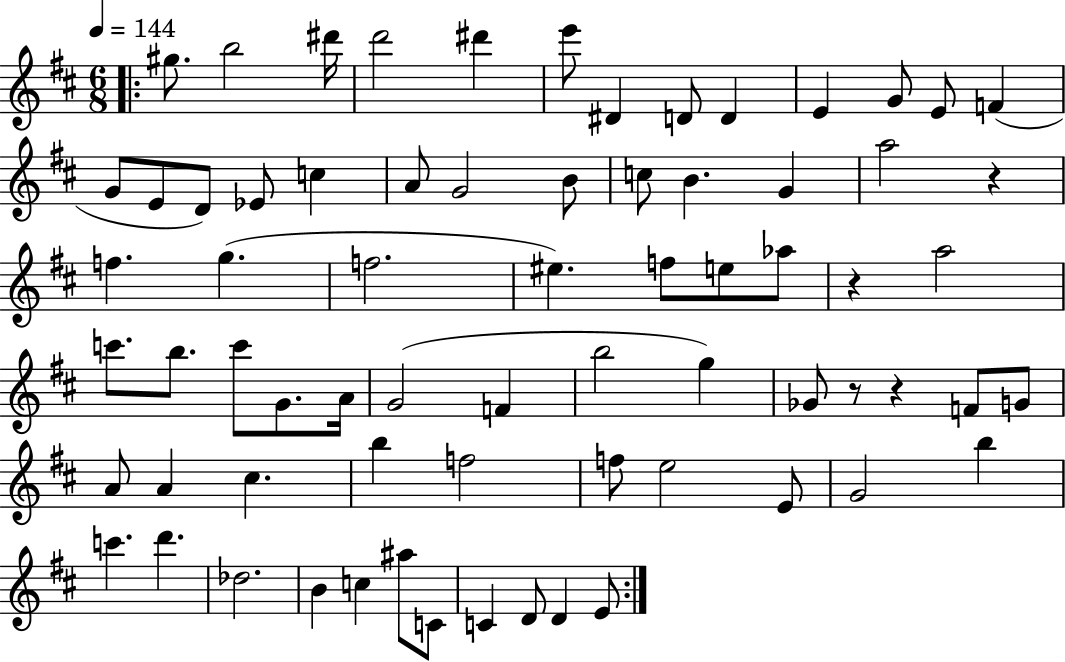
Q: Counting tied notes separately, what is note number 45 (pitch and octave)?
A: G4